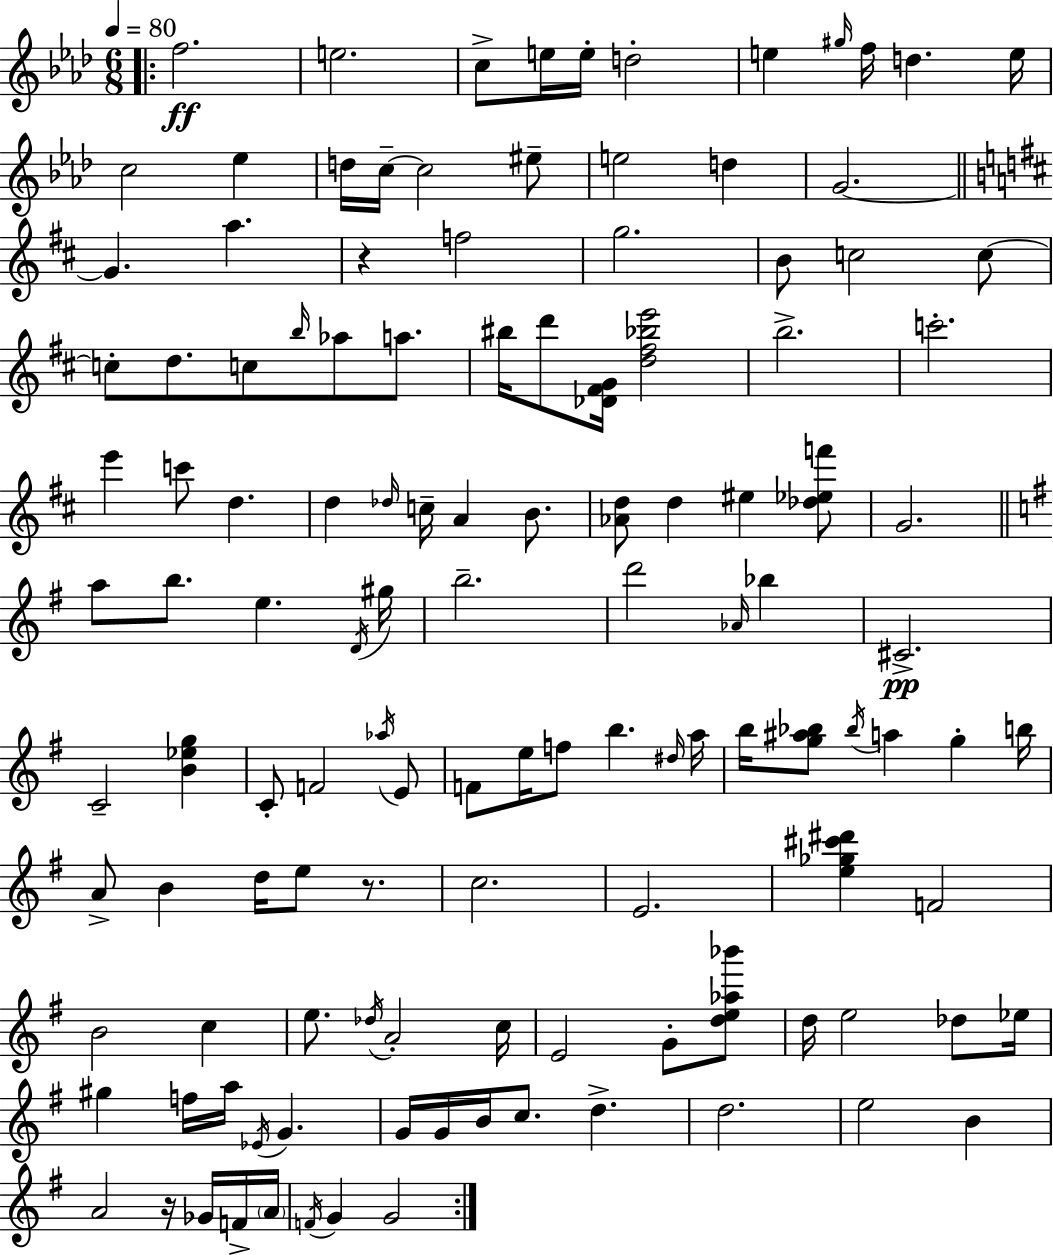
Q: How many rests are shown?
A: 3